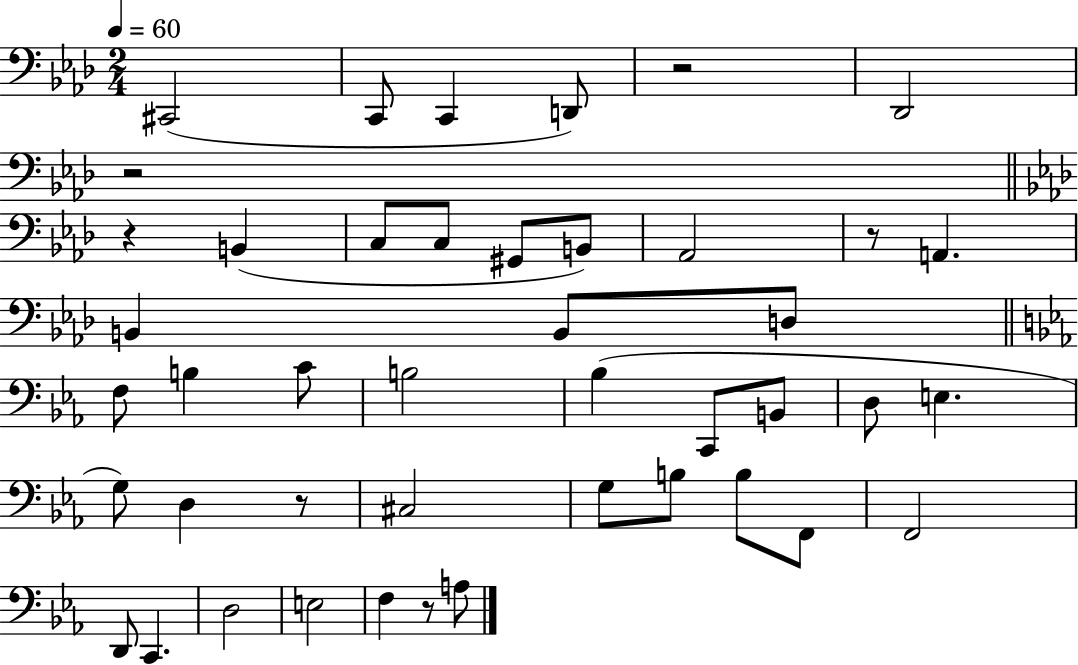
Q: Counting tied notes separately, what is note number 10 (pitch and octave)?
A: B2